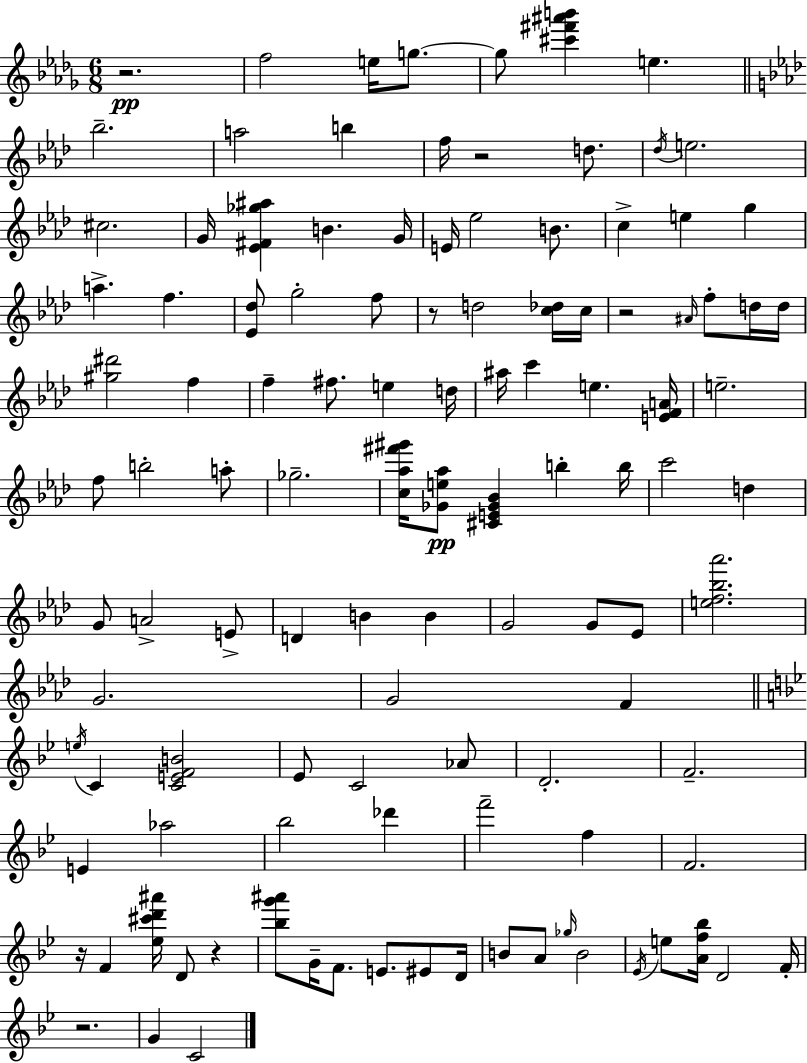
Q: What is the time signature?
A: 6/8